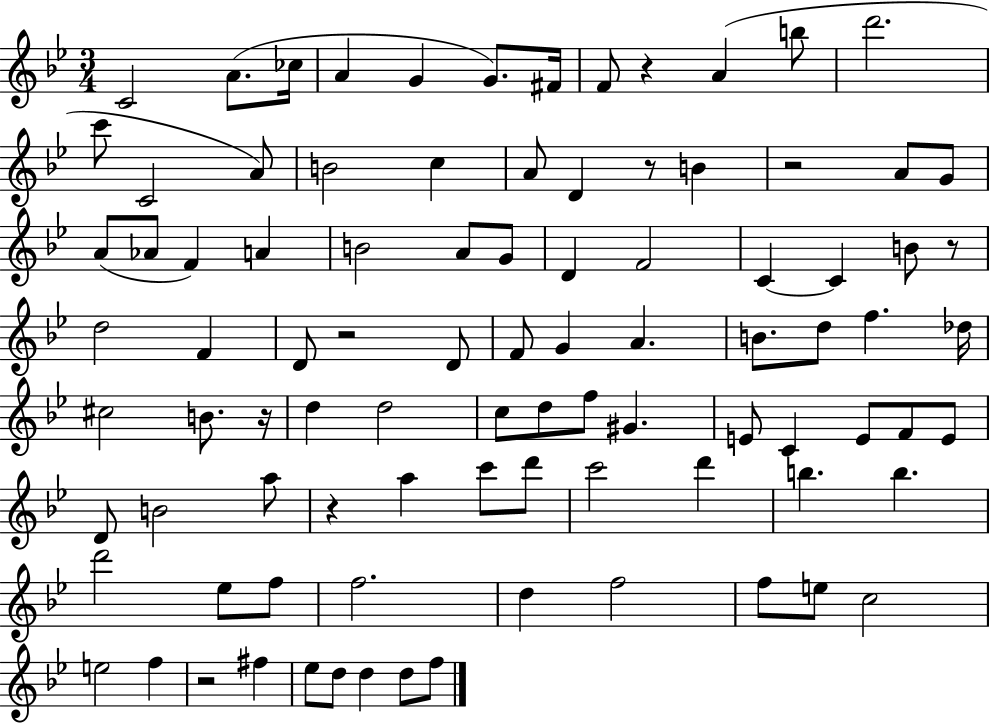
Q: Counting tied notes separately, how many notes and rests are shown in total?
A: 92